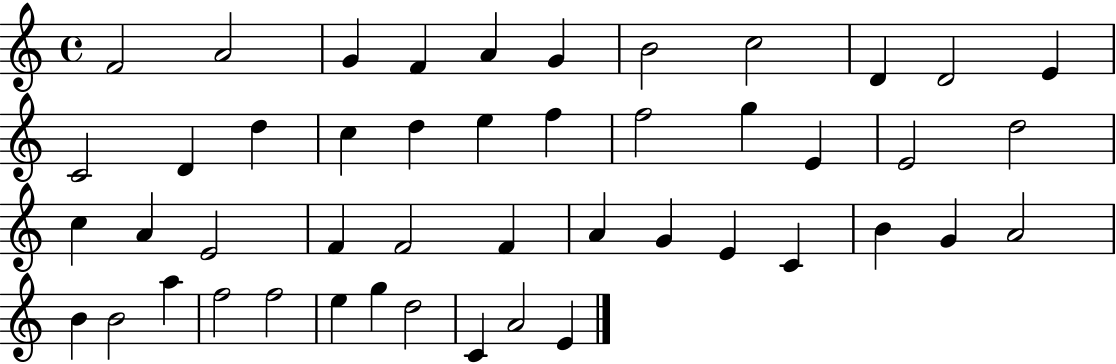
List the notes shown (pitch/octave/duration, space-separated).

F4/h A4/h G4/q F4/q A4/q G4/q B4/h C5/h D4/q D4/h E4/q C4/h D4/q D5/q C5/q D5/q E5/q F5/q F5/h G5/q E4/q E4/h D5/h C5/q A4/q E4/h F4/q F4/h F4/q A4/q G4/q E4/q C4/q B4/q G4/q A4/h B4/q B4/h A5/q F5/h F5/h E5/q G5/q D5/h C4/q A4/h E4/q